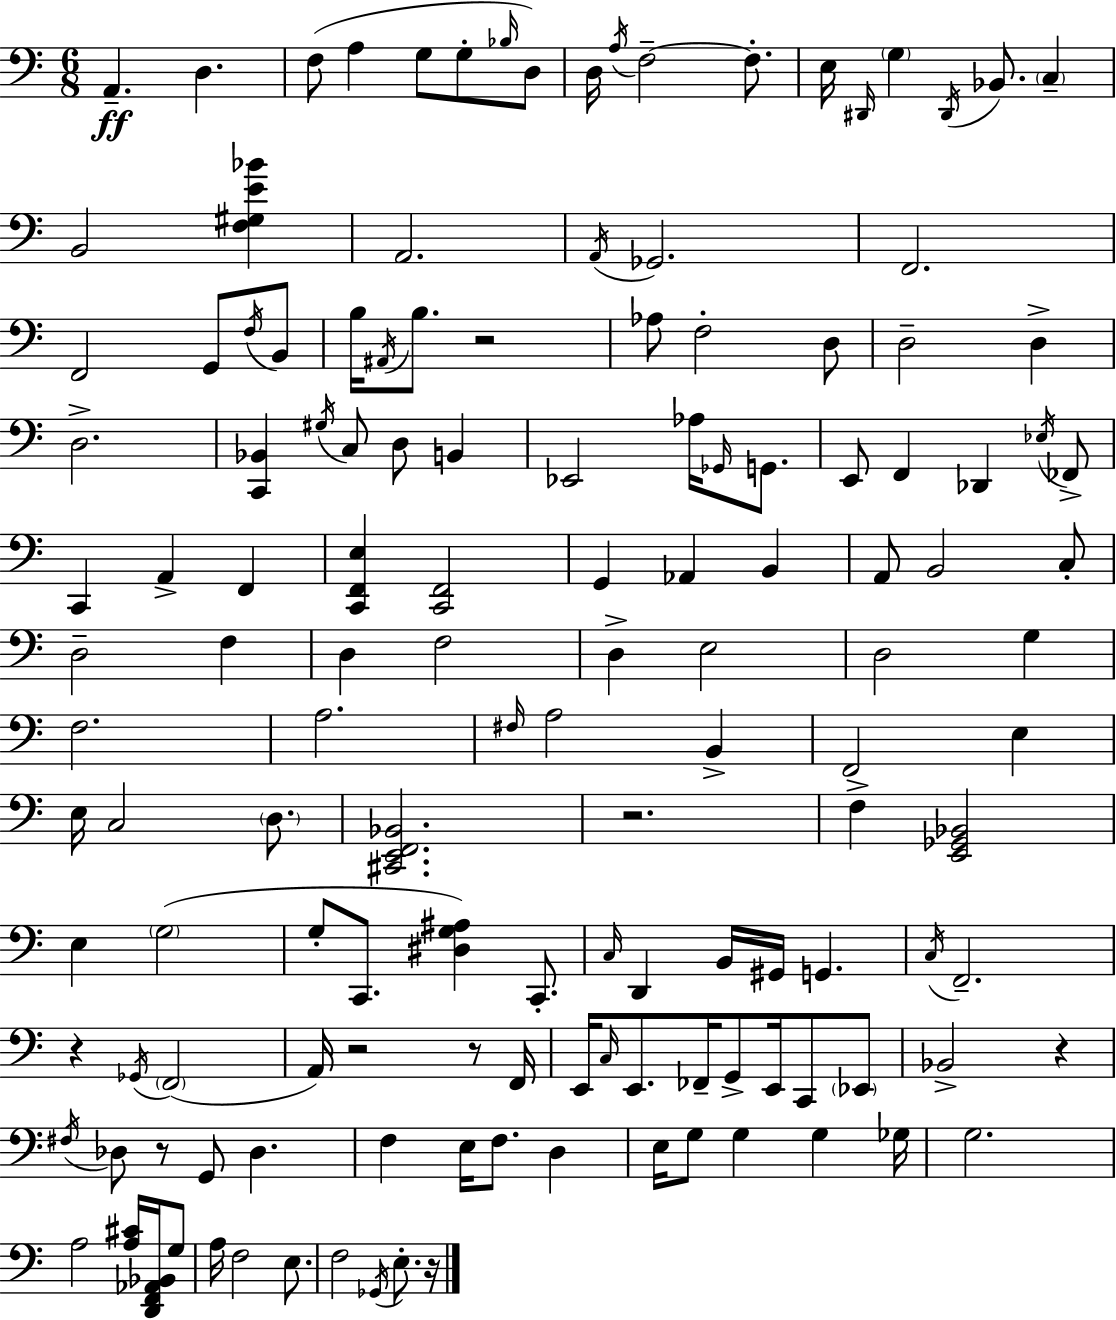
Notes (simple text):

A2/q. D3/q. F3/e A3/q G3/e G3/e {Bb3/s} D3/e D3/s {A3/s} F3/h F3/e. E3/s {D#2/s} G3/q {D#2/s} Bb2/e. C3/q B2/h [F3,G#3,E4,Bb4]/q A2/h. {A2/s} Gb2/h. F2/h. F2/h G2/e {F3/s} B2/e B3/s {A#2/s} B3/e. R/h Ab3/e F3/h D3/e D3/h D3/q D3/h. [C2,Bb2]/q {G#3/s} C3/e D3/e B2/q Eb2/h Ab3/s {Gb2/s} G2/e. E2/e F2/q Db2/q {Eb3/s} Fb2/e C2/q A2/q F2/q [C2,F2,E3]/q [C2,F2]/h G2/q Ab2/q B2/q A2/e B2/h C3/e D3/h F3/q D3/q F3/h D3/q E3/h D3/h G3/q F3/h. A3/h. {F#3/s} A3/h B2/q F2/h E3/q E3/s C3/h D3/e. [C#2,E2,F2,Bb2]/h. R/h. F3/q [E2,Gb2,Bb2]/h E3/q G3/h G3/e C2/e. [D#3,G3,A#3]/q C2/e. {C3/s} D2/q B2/s G#2/s G2/q. {C3/s} F2/h. R/q {Gb2/s} F2/h A2/s R/h R/e F2/s E2/s {C3/s} E2/e. Fb2/s G2/e E2/s C2/e Eb2/e Bb2/h R/q {F#3/s} Db3/e R/e G2/e Db3/q. F3/q E3/s F3/e. D3/q E3/s G3/e G3/q G3/q Gb3/s G3/h. A3/h [A3,C#4]/s [D2,F2,Ab2,Bb2]/s G3/e A3/s F3/h E3/e. F3/h {Gb2/s} E3/e. R/s